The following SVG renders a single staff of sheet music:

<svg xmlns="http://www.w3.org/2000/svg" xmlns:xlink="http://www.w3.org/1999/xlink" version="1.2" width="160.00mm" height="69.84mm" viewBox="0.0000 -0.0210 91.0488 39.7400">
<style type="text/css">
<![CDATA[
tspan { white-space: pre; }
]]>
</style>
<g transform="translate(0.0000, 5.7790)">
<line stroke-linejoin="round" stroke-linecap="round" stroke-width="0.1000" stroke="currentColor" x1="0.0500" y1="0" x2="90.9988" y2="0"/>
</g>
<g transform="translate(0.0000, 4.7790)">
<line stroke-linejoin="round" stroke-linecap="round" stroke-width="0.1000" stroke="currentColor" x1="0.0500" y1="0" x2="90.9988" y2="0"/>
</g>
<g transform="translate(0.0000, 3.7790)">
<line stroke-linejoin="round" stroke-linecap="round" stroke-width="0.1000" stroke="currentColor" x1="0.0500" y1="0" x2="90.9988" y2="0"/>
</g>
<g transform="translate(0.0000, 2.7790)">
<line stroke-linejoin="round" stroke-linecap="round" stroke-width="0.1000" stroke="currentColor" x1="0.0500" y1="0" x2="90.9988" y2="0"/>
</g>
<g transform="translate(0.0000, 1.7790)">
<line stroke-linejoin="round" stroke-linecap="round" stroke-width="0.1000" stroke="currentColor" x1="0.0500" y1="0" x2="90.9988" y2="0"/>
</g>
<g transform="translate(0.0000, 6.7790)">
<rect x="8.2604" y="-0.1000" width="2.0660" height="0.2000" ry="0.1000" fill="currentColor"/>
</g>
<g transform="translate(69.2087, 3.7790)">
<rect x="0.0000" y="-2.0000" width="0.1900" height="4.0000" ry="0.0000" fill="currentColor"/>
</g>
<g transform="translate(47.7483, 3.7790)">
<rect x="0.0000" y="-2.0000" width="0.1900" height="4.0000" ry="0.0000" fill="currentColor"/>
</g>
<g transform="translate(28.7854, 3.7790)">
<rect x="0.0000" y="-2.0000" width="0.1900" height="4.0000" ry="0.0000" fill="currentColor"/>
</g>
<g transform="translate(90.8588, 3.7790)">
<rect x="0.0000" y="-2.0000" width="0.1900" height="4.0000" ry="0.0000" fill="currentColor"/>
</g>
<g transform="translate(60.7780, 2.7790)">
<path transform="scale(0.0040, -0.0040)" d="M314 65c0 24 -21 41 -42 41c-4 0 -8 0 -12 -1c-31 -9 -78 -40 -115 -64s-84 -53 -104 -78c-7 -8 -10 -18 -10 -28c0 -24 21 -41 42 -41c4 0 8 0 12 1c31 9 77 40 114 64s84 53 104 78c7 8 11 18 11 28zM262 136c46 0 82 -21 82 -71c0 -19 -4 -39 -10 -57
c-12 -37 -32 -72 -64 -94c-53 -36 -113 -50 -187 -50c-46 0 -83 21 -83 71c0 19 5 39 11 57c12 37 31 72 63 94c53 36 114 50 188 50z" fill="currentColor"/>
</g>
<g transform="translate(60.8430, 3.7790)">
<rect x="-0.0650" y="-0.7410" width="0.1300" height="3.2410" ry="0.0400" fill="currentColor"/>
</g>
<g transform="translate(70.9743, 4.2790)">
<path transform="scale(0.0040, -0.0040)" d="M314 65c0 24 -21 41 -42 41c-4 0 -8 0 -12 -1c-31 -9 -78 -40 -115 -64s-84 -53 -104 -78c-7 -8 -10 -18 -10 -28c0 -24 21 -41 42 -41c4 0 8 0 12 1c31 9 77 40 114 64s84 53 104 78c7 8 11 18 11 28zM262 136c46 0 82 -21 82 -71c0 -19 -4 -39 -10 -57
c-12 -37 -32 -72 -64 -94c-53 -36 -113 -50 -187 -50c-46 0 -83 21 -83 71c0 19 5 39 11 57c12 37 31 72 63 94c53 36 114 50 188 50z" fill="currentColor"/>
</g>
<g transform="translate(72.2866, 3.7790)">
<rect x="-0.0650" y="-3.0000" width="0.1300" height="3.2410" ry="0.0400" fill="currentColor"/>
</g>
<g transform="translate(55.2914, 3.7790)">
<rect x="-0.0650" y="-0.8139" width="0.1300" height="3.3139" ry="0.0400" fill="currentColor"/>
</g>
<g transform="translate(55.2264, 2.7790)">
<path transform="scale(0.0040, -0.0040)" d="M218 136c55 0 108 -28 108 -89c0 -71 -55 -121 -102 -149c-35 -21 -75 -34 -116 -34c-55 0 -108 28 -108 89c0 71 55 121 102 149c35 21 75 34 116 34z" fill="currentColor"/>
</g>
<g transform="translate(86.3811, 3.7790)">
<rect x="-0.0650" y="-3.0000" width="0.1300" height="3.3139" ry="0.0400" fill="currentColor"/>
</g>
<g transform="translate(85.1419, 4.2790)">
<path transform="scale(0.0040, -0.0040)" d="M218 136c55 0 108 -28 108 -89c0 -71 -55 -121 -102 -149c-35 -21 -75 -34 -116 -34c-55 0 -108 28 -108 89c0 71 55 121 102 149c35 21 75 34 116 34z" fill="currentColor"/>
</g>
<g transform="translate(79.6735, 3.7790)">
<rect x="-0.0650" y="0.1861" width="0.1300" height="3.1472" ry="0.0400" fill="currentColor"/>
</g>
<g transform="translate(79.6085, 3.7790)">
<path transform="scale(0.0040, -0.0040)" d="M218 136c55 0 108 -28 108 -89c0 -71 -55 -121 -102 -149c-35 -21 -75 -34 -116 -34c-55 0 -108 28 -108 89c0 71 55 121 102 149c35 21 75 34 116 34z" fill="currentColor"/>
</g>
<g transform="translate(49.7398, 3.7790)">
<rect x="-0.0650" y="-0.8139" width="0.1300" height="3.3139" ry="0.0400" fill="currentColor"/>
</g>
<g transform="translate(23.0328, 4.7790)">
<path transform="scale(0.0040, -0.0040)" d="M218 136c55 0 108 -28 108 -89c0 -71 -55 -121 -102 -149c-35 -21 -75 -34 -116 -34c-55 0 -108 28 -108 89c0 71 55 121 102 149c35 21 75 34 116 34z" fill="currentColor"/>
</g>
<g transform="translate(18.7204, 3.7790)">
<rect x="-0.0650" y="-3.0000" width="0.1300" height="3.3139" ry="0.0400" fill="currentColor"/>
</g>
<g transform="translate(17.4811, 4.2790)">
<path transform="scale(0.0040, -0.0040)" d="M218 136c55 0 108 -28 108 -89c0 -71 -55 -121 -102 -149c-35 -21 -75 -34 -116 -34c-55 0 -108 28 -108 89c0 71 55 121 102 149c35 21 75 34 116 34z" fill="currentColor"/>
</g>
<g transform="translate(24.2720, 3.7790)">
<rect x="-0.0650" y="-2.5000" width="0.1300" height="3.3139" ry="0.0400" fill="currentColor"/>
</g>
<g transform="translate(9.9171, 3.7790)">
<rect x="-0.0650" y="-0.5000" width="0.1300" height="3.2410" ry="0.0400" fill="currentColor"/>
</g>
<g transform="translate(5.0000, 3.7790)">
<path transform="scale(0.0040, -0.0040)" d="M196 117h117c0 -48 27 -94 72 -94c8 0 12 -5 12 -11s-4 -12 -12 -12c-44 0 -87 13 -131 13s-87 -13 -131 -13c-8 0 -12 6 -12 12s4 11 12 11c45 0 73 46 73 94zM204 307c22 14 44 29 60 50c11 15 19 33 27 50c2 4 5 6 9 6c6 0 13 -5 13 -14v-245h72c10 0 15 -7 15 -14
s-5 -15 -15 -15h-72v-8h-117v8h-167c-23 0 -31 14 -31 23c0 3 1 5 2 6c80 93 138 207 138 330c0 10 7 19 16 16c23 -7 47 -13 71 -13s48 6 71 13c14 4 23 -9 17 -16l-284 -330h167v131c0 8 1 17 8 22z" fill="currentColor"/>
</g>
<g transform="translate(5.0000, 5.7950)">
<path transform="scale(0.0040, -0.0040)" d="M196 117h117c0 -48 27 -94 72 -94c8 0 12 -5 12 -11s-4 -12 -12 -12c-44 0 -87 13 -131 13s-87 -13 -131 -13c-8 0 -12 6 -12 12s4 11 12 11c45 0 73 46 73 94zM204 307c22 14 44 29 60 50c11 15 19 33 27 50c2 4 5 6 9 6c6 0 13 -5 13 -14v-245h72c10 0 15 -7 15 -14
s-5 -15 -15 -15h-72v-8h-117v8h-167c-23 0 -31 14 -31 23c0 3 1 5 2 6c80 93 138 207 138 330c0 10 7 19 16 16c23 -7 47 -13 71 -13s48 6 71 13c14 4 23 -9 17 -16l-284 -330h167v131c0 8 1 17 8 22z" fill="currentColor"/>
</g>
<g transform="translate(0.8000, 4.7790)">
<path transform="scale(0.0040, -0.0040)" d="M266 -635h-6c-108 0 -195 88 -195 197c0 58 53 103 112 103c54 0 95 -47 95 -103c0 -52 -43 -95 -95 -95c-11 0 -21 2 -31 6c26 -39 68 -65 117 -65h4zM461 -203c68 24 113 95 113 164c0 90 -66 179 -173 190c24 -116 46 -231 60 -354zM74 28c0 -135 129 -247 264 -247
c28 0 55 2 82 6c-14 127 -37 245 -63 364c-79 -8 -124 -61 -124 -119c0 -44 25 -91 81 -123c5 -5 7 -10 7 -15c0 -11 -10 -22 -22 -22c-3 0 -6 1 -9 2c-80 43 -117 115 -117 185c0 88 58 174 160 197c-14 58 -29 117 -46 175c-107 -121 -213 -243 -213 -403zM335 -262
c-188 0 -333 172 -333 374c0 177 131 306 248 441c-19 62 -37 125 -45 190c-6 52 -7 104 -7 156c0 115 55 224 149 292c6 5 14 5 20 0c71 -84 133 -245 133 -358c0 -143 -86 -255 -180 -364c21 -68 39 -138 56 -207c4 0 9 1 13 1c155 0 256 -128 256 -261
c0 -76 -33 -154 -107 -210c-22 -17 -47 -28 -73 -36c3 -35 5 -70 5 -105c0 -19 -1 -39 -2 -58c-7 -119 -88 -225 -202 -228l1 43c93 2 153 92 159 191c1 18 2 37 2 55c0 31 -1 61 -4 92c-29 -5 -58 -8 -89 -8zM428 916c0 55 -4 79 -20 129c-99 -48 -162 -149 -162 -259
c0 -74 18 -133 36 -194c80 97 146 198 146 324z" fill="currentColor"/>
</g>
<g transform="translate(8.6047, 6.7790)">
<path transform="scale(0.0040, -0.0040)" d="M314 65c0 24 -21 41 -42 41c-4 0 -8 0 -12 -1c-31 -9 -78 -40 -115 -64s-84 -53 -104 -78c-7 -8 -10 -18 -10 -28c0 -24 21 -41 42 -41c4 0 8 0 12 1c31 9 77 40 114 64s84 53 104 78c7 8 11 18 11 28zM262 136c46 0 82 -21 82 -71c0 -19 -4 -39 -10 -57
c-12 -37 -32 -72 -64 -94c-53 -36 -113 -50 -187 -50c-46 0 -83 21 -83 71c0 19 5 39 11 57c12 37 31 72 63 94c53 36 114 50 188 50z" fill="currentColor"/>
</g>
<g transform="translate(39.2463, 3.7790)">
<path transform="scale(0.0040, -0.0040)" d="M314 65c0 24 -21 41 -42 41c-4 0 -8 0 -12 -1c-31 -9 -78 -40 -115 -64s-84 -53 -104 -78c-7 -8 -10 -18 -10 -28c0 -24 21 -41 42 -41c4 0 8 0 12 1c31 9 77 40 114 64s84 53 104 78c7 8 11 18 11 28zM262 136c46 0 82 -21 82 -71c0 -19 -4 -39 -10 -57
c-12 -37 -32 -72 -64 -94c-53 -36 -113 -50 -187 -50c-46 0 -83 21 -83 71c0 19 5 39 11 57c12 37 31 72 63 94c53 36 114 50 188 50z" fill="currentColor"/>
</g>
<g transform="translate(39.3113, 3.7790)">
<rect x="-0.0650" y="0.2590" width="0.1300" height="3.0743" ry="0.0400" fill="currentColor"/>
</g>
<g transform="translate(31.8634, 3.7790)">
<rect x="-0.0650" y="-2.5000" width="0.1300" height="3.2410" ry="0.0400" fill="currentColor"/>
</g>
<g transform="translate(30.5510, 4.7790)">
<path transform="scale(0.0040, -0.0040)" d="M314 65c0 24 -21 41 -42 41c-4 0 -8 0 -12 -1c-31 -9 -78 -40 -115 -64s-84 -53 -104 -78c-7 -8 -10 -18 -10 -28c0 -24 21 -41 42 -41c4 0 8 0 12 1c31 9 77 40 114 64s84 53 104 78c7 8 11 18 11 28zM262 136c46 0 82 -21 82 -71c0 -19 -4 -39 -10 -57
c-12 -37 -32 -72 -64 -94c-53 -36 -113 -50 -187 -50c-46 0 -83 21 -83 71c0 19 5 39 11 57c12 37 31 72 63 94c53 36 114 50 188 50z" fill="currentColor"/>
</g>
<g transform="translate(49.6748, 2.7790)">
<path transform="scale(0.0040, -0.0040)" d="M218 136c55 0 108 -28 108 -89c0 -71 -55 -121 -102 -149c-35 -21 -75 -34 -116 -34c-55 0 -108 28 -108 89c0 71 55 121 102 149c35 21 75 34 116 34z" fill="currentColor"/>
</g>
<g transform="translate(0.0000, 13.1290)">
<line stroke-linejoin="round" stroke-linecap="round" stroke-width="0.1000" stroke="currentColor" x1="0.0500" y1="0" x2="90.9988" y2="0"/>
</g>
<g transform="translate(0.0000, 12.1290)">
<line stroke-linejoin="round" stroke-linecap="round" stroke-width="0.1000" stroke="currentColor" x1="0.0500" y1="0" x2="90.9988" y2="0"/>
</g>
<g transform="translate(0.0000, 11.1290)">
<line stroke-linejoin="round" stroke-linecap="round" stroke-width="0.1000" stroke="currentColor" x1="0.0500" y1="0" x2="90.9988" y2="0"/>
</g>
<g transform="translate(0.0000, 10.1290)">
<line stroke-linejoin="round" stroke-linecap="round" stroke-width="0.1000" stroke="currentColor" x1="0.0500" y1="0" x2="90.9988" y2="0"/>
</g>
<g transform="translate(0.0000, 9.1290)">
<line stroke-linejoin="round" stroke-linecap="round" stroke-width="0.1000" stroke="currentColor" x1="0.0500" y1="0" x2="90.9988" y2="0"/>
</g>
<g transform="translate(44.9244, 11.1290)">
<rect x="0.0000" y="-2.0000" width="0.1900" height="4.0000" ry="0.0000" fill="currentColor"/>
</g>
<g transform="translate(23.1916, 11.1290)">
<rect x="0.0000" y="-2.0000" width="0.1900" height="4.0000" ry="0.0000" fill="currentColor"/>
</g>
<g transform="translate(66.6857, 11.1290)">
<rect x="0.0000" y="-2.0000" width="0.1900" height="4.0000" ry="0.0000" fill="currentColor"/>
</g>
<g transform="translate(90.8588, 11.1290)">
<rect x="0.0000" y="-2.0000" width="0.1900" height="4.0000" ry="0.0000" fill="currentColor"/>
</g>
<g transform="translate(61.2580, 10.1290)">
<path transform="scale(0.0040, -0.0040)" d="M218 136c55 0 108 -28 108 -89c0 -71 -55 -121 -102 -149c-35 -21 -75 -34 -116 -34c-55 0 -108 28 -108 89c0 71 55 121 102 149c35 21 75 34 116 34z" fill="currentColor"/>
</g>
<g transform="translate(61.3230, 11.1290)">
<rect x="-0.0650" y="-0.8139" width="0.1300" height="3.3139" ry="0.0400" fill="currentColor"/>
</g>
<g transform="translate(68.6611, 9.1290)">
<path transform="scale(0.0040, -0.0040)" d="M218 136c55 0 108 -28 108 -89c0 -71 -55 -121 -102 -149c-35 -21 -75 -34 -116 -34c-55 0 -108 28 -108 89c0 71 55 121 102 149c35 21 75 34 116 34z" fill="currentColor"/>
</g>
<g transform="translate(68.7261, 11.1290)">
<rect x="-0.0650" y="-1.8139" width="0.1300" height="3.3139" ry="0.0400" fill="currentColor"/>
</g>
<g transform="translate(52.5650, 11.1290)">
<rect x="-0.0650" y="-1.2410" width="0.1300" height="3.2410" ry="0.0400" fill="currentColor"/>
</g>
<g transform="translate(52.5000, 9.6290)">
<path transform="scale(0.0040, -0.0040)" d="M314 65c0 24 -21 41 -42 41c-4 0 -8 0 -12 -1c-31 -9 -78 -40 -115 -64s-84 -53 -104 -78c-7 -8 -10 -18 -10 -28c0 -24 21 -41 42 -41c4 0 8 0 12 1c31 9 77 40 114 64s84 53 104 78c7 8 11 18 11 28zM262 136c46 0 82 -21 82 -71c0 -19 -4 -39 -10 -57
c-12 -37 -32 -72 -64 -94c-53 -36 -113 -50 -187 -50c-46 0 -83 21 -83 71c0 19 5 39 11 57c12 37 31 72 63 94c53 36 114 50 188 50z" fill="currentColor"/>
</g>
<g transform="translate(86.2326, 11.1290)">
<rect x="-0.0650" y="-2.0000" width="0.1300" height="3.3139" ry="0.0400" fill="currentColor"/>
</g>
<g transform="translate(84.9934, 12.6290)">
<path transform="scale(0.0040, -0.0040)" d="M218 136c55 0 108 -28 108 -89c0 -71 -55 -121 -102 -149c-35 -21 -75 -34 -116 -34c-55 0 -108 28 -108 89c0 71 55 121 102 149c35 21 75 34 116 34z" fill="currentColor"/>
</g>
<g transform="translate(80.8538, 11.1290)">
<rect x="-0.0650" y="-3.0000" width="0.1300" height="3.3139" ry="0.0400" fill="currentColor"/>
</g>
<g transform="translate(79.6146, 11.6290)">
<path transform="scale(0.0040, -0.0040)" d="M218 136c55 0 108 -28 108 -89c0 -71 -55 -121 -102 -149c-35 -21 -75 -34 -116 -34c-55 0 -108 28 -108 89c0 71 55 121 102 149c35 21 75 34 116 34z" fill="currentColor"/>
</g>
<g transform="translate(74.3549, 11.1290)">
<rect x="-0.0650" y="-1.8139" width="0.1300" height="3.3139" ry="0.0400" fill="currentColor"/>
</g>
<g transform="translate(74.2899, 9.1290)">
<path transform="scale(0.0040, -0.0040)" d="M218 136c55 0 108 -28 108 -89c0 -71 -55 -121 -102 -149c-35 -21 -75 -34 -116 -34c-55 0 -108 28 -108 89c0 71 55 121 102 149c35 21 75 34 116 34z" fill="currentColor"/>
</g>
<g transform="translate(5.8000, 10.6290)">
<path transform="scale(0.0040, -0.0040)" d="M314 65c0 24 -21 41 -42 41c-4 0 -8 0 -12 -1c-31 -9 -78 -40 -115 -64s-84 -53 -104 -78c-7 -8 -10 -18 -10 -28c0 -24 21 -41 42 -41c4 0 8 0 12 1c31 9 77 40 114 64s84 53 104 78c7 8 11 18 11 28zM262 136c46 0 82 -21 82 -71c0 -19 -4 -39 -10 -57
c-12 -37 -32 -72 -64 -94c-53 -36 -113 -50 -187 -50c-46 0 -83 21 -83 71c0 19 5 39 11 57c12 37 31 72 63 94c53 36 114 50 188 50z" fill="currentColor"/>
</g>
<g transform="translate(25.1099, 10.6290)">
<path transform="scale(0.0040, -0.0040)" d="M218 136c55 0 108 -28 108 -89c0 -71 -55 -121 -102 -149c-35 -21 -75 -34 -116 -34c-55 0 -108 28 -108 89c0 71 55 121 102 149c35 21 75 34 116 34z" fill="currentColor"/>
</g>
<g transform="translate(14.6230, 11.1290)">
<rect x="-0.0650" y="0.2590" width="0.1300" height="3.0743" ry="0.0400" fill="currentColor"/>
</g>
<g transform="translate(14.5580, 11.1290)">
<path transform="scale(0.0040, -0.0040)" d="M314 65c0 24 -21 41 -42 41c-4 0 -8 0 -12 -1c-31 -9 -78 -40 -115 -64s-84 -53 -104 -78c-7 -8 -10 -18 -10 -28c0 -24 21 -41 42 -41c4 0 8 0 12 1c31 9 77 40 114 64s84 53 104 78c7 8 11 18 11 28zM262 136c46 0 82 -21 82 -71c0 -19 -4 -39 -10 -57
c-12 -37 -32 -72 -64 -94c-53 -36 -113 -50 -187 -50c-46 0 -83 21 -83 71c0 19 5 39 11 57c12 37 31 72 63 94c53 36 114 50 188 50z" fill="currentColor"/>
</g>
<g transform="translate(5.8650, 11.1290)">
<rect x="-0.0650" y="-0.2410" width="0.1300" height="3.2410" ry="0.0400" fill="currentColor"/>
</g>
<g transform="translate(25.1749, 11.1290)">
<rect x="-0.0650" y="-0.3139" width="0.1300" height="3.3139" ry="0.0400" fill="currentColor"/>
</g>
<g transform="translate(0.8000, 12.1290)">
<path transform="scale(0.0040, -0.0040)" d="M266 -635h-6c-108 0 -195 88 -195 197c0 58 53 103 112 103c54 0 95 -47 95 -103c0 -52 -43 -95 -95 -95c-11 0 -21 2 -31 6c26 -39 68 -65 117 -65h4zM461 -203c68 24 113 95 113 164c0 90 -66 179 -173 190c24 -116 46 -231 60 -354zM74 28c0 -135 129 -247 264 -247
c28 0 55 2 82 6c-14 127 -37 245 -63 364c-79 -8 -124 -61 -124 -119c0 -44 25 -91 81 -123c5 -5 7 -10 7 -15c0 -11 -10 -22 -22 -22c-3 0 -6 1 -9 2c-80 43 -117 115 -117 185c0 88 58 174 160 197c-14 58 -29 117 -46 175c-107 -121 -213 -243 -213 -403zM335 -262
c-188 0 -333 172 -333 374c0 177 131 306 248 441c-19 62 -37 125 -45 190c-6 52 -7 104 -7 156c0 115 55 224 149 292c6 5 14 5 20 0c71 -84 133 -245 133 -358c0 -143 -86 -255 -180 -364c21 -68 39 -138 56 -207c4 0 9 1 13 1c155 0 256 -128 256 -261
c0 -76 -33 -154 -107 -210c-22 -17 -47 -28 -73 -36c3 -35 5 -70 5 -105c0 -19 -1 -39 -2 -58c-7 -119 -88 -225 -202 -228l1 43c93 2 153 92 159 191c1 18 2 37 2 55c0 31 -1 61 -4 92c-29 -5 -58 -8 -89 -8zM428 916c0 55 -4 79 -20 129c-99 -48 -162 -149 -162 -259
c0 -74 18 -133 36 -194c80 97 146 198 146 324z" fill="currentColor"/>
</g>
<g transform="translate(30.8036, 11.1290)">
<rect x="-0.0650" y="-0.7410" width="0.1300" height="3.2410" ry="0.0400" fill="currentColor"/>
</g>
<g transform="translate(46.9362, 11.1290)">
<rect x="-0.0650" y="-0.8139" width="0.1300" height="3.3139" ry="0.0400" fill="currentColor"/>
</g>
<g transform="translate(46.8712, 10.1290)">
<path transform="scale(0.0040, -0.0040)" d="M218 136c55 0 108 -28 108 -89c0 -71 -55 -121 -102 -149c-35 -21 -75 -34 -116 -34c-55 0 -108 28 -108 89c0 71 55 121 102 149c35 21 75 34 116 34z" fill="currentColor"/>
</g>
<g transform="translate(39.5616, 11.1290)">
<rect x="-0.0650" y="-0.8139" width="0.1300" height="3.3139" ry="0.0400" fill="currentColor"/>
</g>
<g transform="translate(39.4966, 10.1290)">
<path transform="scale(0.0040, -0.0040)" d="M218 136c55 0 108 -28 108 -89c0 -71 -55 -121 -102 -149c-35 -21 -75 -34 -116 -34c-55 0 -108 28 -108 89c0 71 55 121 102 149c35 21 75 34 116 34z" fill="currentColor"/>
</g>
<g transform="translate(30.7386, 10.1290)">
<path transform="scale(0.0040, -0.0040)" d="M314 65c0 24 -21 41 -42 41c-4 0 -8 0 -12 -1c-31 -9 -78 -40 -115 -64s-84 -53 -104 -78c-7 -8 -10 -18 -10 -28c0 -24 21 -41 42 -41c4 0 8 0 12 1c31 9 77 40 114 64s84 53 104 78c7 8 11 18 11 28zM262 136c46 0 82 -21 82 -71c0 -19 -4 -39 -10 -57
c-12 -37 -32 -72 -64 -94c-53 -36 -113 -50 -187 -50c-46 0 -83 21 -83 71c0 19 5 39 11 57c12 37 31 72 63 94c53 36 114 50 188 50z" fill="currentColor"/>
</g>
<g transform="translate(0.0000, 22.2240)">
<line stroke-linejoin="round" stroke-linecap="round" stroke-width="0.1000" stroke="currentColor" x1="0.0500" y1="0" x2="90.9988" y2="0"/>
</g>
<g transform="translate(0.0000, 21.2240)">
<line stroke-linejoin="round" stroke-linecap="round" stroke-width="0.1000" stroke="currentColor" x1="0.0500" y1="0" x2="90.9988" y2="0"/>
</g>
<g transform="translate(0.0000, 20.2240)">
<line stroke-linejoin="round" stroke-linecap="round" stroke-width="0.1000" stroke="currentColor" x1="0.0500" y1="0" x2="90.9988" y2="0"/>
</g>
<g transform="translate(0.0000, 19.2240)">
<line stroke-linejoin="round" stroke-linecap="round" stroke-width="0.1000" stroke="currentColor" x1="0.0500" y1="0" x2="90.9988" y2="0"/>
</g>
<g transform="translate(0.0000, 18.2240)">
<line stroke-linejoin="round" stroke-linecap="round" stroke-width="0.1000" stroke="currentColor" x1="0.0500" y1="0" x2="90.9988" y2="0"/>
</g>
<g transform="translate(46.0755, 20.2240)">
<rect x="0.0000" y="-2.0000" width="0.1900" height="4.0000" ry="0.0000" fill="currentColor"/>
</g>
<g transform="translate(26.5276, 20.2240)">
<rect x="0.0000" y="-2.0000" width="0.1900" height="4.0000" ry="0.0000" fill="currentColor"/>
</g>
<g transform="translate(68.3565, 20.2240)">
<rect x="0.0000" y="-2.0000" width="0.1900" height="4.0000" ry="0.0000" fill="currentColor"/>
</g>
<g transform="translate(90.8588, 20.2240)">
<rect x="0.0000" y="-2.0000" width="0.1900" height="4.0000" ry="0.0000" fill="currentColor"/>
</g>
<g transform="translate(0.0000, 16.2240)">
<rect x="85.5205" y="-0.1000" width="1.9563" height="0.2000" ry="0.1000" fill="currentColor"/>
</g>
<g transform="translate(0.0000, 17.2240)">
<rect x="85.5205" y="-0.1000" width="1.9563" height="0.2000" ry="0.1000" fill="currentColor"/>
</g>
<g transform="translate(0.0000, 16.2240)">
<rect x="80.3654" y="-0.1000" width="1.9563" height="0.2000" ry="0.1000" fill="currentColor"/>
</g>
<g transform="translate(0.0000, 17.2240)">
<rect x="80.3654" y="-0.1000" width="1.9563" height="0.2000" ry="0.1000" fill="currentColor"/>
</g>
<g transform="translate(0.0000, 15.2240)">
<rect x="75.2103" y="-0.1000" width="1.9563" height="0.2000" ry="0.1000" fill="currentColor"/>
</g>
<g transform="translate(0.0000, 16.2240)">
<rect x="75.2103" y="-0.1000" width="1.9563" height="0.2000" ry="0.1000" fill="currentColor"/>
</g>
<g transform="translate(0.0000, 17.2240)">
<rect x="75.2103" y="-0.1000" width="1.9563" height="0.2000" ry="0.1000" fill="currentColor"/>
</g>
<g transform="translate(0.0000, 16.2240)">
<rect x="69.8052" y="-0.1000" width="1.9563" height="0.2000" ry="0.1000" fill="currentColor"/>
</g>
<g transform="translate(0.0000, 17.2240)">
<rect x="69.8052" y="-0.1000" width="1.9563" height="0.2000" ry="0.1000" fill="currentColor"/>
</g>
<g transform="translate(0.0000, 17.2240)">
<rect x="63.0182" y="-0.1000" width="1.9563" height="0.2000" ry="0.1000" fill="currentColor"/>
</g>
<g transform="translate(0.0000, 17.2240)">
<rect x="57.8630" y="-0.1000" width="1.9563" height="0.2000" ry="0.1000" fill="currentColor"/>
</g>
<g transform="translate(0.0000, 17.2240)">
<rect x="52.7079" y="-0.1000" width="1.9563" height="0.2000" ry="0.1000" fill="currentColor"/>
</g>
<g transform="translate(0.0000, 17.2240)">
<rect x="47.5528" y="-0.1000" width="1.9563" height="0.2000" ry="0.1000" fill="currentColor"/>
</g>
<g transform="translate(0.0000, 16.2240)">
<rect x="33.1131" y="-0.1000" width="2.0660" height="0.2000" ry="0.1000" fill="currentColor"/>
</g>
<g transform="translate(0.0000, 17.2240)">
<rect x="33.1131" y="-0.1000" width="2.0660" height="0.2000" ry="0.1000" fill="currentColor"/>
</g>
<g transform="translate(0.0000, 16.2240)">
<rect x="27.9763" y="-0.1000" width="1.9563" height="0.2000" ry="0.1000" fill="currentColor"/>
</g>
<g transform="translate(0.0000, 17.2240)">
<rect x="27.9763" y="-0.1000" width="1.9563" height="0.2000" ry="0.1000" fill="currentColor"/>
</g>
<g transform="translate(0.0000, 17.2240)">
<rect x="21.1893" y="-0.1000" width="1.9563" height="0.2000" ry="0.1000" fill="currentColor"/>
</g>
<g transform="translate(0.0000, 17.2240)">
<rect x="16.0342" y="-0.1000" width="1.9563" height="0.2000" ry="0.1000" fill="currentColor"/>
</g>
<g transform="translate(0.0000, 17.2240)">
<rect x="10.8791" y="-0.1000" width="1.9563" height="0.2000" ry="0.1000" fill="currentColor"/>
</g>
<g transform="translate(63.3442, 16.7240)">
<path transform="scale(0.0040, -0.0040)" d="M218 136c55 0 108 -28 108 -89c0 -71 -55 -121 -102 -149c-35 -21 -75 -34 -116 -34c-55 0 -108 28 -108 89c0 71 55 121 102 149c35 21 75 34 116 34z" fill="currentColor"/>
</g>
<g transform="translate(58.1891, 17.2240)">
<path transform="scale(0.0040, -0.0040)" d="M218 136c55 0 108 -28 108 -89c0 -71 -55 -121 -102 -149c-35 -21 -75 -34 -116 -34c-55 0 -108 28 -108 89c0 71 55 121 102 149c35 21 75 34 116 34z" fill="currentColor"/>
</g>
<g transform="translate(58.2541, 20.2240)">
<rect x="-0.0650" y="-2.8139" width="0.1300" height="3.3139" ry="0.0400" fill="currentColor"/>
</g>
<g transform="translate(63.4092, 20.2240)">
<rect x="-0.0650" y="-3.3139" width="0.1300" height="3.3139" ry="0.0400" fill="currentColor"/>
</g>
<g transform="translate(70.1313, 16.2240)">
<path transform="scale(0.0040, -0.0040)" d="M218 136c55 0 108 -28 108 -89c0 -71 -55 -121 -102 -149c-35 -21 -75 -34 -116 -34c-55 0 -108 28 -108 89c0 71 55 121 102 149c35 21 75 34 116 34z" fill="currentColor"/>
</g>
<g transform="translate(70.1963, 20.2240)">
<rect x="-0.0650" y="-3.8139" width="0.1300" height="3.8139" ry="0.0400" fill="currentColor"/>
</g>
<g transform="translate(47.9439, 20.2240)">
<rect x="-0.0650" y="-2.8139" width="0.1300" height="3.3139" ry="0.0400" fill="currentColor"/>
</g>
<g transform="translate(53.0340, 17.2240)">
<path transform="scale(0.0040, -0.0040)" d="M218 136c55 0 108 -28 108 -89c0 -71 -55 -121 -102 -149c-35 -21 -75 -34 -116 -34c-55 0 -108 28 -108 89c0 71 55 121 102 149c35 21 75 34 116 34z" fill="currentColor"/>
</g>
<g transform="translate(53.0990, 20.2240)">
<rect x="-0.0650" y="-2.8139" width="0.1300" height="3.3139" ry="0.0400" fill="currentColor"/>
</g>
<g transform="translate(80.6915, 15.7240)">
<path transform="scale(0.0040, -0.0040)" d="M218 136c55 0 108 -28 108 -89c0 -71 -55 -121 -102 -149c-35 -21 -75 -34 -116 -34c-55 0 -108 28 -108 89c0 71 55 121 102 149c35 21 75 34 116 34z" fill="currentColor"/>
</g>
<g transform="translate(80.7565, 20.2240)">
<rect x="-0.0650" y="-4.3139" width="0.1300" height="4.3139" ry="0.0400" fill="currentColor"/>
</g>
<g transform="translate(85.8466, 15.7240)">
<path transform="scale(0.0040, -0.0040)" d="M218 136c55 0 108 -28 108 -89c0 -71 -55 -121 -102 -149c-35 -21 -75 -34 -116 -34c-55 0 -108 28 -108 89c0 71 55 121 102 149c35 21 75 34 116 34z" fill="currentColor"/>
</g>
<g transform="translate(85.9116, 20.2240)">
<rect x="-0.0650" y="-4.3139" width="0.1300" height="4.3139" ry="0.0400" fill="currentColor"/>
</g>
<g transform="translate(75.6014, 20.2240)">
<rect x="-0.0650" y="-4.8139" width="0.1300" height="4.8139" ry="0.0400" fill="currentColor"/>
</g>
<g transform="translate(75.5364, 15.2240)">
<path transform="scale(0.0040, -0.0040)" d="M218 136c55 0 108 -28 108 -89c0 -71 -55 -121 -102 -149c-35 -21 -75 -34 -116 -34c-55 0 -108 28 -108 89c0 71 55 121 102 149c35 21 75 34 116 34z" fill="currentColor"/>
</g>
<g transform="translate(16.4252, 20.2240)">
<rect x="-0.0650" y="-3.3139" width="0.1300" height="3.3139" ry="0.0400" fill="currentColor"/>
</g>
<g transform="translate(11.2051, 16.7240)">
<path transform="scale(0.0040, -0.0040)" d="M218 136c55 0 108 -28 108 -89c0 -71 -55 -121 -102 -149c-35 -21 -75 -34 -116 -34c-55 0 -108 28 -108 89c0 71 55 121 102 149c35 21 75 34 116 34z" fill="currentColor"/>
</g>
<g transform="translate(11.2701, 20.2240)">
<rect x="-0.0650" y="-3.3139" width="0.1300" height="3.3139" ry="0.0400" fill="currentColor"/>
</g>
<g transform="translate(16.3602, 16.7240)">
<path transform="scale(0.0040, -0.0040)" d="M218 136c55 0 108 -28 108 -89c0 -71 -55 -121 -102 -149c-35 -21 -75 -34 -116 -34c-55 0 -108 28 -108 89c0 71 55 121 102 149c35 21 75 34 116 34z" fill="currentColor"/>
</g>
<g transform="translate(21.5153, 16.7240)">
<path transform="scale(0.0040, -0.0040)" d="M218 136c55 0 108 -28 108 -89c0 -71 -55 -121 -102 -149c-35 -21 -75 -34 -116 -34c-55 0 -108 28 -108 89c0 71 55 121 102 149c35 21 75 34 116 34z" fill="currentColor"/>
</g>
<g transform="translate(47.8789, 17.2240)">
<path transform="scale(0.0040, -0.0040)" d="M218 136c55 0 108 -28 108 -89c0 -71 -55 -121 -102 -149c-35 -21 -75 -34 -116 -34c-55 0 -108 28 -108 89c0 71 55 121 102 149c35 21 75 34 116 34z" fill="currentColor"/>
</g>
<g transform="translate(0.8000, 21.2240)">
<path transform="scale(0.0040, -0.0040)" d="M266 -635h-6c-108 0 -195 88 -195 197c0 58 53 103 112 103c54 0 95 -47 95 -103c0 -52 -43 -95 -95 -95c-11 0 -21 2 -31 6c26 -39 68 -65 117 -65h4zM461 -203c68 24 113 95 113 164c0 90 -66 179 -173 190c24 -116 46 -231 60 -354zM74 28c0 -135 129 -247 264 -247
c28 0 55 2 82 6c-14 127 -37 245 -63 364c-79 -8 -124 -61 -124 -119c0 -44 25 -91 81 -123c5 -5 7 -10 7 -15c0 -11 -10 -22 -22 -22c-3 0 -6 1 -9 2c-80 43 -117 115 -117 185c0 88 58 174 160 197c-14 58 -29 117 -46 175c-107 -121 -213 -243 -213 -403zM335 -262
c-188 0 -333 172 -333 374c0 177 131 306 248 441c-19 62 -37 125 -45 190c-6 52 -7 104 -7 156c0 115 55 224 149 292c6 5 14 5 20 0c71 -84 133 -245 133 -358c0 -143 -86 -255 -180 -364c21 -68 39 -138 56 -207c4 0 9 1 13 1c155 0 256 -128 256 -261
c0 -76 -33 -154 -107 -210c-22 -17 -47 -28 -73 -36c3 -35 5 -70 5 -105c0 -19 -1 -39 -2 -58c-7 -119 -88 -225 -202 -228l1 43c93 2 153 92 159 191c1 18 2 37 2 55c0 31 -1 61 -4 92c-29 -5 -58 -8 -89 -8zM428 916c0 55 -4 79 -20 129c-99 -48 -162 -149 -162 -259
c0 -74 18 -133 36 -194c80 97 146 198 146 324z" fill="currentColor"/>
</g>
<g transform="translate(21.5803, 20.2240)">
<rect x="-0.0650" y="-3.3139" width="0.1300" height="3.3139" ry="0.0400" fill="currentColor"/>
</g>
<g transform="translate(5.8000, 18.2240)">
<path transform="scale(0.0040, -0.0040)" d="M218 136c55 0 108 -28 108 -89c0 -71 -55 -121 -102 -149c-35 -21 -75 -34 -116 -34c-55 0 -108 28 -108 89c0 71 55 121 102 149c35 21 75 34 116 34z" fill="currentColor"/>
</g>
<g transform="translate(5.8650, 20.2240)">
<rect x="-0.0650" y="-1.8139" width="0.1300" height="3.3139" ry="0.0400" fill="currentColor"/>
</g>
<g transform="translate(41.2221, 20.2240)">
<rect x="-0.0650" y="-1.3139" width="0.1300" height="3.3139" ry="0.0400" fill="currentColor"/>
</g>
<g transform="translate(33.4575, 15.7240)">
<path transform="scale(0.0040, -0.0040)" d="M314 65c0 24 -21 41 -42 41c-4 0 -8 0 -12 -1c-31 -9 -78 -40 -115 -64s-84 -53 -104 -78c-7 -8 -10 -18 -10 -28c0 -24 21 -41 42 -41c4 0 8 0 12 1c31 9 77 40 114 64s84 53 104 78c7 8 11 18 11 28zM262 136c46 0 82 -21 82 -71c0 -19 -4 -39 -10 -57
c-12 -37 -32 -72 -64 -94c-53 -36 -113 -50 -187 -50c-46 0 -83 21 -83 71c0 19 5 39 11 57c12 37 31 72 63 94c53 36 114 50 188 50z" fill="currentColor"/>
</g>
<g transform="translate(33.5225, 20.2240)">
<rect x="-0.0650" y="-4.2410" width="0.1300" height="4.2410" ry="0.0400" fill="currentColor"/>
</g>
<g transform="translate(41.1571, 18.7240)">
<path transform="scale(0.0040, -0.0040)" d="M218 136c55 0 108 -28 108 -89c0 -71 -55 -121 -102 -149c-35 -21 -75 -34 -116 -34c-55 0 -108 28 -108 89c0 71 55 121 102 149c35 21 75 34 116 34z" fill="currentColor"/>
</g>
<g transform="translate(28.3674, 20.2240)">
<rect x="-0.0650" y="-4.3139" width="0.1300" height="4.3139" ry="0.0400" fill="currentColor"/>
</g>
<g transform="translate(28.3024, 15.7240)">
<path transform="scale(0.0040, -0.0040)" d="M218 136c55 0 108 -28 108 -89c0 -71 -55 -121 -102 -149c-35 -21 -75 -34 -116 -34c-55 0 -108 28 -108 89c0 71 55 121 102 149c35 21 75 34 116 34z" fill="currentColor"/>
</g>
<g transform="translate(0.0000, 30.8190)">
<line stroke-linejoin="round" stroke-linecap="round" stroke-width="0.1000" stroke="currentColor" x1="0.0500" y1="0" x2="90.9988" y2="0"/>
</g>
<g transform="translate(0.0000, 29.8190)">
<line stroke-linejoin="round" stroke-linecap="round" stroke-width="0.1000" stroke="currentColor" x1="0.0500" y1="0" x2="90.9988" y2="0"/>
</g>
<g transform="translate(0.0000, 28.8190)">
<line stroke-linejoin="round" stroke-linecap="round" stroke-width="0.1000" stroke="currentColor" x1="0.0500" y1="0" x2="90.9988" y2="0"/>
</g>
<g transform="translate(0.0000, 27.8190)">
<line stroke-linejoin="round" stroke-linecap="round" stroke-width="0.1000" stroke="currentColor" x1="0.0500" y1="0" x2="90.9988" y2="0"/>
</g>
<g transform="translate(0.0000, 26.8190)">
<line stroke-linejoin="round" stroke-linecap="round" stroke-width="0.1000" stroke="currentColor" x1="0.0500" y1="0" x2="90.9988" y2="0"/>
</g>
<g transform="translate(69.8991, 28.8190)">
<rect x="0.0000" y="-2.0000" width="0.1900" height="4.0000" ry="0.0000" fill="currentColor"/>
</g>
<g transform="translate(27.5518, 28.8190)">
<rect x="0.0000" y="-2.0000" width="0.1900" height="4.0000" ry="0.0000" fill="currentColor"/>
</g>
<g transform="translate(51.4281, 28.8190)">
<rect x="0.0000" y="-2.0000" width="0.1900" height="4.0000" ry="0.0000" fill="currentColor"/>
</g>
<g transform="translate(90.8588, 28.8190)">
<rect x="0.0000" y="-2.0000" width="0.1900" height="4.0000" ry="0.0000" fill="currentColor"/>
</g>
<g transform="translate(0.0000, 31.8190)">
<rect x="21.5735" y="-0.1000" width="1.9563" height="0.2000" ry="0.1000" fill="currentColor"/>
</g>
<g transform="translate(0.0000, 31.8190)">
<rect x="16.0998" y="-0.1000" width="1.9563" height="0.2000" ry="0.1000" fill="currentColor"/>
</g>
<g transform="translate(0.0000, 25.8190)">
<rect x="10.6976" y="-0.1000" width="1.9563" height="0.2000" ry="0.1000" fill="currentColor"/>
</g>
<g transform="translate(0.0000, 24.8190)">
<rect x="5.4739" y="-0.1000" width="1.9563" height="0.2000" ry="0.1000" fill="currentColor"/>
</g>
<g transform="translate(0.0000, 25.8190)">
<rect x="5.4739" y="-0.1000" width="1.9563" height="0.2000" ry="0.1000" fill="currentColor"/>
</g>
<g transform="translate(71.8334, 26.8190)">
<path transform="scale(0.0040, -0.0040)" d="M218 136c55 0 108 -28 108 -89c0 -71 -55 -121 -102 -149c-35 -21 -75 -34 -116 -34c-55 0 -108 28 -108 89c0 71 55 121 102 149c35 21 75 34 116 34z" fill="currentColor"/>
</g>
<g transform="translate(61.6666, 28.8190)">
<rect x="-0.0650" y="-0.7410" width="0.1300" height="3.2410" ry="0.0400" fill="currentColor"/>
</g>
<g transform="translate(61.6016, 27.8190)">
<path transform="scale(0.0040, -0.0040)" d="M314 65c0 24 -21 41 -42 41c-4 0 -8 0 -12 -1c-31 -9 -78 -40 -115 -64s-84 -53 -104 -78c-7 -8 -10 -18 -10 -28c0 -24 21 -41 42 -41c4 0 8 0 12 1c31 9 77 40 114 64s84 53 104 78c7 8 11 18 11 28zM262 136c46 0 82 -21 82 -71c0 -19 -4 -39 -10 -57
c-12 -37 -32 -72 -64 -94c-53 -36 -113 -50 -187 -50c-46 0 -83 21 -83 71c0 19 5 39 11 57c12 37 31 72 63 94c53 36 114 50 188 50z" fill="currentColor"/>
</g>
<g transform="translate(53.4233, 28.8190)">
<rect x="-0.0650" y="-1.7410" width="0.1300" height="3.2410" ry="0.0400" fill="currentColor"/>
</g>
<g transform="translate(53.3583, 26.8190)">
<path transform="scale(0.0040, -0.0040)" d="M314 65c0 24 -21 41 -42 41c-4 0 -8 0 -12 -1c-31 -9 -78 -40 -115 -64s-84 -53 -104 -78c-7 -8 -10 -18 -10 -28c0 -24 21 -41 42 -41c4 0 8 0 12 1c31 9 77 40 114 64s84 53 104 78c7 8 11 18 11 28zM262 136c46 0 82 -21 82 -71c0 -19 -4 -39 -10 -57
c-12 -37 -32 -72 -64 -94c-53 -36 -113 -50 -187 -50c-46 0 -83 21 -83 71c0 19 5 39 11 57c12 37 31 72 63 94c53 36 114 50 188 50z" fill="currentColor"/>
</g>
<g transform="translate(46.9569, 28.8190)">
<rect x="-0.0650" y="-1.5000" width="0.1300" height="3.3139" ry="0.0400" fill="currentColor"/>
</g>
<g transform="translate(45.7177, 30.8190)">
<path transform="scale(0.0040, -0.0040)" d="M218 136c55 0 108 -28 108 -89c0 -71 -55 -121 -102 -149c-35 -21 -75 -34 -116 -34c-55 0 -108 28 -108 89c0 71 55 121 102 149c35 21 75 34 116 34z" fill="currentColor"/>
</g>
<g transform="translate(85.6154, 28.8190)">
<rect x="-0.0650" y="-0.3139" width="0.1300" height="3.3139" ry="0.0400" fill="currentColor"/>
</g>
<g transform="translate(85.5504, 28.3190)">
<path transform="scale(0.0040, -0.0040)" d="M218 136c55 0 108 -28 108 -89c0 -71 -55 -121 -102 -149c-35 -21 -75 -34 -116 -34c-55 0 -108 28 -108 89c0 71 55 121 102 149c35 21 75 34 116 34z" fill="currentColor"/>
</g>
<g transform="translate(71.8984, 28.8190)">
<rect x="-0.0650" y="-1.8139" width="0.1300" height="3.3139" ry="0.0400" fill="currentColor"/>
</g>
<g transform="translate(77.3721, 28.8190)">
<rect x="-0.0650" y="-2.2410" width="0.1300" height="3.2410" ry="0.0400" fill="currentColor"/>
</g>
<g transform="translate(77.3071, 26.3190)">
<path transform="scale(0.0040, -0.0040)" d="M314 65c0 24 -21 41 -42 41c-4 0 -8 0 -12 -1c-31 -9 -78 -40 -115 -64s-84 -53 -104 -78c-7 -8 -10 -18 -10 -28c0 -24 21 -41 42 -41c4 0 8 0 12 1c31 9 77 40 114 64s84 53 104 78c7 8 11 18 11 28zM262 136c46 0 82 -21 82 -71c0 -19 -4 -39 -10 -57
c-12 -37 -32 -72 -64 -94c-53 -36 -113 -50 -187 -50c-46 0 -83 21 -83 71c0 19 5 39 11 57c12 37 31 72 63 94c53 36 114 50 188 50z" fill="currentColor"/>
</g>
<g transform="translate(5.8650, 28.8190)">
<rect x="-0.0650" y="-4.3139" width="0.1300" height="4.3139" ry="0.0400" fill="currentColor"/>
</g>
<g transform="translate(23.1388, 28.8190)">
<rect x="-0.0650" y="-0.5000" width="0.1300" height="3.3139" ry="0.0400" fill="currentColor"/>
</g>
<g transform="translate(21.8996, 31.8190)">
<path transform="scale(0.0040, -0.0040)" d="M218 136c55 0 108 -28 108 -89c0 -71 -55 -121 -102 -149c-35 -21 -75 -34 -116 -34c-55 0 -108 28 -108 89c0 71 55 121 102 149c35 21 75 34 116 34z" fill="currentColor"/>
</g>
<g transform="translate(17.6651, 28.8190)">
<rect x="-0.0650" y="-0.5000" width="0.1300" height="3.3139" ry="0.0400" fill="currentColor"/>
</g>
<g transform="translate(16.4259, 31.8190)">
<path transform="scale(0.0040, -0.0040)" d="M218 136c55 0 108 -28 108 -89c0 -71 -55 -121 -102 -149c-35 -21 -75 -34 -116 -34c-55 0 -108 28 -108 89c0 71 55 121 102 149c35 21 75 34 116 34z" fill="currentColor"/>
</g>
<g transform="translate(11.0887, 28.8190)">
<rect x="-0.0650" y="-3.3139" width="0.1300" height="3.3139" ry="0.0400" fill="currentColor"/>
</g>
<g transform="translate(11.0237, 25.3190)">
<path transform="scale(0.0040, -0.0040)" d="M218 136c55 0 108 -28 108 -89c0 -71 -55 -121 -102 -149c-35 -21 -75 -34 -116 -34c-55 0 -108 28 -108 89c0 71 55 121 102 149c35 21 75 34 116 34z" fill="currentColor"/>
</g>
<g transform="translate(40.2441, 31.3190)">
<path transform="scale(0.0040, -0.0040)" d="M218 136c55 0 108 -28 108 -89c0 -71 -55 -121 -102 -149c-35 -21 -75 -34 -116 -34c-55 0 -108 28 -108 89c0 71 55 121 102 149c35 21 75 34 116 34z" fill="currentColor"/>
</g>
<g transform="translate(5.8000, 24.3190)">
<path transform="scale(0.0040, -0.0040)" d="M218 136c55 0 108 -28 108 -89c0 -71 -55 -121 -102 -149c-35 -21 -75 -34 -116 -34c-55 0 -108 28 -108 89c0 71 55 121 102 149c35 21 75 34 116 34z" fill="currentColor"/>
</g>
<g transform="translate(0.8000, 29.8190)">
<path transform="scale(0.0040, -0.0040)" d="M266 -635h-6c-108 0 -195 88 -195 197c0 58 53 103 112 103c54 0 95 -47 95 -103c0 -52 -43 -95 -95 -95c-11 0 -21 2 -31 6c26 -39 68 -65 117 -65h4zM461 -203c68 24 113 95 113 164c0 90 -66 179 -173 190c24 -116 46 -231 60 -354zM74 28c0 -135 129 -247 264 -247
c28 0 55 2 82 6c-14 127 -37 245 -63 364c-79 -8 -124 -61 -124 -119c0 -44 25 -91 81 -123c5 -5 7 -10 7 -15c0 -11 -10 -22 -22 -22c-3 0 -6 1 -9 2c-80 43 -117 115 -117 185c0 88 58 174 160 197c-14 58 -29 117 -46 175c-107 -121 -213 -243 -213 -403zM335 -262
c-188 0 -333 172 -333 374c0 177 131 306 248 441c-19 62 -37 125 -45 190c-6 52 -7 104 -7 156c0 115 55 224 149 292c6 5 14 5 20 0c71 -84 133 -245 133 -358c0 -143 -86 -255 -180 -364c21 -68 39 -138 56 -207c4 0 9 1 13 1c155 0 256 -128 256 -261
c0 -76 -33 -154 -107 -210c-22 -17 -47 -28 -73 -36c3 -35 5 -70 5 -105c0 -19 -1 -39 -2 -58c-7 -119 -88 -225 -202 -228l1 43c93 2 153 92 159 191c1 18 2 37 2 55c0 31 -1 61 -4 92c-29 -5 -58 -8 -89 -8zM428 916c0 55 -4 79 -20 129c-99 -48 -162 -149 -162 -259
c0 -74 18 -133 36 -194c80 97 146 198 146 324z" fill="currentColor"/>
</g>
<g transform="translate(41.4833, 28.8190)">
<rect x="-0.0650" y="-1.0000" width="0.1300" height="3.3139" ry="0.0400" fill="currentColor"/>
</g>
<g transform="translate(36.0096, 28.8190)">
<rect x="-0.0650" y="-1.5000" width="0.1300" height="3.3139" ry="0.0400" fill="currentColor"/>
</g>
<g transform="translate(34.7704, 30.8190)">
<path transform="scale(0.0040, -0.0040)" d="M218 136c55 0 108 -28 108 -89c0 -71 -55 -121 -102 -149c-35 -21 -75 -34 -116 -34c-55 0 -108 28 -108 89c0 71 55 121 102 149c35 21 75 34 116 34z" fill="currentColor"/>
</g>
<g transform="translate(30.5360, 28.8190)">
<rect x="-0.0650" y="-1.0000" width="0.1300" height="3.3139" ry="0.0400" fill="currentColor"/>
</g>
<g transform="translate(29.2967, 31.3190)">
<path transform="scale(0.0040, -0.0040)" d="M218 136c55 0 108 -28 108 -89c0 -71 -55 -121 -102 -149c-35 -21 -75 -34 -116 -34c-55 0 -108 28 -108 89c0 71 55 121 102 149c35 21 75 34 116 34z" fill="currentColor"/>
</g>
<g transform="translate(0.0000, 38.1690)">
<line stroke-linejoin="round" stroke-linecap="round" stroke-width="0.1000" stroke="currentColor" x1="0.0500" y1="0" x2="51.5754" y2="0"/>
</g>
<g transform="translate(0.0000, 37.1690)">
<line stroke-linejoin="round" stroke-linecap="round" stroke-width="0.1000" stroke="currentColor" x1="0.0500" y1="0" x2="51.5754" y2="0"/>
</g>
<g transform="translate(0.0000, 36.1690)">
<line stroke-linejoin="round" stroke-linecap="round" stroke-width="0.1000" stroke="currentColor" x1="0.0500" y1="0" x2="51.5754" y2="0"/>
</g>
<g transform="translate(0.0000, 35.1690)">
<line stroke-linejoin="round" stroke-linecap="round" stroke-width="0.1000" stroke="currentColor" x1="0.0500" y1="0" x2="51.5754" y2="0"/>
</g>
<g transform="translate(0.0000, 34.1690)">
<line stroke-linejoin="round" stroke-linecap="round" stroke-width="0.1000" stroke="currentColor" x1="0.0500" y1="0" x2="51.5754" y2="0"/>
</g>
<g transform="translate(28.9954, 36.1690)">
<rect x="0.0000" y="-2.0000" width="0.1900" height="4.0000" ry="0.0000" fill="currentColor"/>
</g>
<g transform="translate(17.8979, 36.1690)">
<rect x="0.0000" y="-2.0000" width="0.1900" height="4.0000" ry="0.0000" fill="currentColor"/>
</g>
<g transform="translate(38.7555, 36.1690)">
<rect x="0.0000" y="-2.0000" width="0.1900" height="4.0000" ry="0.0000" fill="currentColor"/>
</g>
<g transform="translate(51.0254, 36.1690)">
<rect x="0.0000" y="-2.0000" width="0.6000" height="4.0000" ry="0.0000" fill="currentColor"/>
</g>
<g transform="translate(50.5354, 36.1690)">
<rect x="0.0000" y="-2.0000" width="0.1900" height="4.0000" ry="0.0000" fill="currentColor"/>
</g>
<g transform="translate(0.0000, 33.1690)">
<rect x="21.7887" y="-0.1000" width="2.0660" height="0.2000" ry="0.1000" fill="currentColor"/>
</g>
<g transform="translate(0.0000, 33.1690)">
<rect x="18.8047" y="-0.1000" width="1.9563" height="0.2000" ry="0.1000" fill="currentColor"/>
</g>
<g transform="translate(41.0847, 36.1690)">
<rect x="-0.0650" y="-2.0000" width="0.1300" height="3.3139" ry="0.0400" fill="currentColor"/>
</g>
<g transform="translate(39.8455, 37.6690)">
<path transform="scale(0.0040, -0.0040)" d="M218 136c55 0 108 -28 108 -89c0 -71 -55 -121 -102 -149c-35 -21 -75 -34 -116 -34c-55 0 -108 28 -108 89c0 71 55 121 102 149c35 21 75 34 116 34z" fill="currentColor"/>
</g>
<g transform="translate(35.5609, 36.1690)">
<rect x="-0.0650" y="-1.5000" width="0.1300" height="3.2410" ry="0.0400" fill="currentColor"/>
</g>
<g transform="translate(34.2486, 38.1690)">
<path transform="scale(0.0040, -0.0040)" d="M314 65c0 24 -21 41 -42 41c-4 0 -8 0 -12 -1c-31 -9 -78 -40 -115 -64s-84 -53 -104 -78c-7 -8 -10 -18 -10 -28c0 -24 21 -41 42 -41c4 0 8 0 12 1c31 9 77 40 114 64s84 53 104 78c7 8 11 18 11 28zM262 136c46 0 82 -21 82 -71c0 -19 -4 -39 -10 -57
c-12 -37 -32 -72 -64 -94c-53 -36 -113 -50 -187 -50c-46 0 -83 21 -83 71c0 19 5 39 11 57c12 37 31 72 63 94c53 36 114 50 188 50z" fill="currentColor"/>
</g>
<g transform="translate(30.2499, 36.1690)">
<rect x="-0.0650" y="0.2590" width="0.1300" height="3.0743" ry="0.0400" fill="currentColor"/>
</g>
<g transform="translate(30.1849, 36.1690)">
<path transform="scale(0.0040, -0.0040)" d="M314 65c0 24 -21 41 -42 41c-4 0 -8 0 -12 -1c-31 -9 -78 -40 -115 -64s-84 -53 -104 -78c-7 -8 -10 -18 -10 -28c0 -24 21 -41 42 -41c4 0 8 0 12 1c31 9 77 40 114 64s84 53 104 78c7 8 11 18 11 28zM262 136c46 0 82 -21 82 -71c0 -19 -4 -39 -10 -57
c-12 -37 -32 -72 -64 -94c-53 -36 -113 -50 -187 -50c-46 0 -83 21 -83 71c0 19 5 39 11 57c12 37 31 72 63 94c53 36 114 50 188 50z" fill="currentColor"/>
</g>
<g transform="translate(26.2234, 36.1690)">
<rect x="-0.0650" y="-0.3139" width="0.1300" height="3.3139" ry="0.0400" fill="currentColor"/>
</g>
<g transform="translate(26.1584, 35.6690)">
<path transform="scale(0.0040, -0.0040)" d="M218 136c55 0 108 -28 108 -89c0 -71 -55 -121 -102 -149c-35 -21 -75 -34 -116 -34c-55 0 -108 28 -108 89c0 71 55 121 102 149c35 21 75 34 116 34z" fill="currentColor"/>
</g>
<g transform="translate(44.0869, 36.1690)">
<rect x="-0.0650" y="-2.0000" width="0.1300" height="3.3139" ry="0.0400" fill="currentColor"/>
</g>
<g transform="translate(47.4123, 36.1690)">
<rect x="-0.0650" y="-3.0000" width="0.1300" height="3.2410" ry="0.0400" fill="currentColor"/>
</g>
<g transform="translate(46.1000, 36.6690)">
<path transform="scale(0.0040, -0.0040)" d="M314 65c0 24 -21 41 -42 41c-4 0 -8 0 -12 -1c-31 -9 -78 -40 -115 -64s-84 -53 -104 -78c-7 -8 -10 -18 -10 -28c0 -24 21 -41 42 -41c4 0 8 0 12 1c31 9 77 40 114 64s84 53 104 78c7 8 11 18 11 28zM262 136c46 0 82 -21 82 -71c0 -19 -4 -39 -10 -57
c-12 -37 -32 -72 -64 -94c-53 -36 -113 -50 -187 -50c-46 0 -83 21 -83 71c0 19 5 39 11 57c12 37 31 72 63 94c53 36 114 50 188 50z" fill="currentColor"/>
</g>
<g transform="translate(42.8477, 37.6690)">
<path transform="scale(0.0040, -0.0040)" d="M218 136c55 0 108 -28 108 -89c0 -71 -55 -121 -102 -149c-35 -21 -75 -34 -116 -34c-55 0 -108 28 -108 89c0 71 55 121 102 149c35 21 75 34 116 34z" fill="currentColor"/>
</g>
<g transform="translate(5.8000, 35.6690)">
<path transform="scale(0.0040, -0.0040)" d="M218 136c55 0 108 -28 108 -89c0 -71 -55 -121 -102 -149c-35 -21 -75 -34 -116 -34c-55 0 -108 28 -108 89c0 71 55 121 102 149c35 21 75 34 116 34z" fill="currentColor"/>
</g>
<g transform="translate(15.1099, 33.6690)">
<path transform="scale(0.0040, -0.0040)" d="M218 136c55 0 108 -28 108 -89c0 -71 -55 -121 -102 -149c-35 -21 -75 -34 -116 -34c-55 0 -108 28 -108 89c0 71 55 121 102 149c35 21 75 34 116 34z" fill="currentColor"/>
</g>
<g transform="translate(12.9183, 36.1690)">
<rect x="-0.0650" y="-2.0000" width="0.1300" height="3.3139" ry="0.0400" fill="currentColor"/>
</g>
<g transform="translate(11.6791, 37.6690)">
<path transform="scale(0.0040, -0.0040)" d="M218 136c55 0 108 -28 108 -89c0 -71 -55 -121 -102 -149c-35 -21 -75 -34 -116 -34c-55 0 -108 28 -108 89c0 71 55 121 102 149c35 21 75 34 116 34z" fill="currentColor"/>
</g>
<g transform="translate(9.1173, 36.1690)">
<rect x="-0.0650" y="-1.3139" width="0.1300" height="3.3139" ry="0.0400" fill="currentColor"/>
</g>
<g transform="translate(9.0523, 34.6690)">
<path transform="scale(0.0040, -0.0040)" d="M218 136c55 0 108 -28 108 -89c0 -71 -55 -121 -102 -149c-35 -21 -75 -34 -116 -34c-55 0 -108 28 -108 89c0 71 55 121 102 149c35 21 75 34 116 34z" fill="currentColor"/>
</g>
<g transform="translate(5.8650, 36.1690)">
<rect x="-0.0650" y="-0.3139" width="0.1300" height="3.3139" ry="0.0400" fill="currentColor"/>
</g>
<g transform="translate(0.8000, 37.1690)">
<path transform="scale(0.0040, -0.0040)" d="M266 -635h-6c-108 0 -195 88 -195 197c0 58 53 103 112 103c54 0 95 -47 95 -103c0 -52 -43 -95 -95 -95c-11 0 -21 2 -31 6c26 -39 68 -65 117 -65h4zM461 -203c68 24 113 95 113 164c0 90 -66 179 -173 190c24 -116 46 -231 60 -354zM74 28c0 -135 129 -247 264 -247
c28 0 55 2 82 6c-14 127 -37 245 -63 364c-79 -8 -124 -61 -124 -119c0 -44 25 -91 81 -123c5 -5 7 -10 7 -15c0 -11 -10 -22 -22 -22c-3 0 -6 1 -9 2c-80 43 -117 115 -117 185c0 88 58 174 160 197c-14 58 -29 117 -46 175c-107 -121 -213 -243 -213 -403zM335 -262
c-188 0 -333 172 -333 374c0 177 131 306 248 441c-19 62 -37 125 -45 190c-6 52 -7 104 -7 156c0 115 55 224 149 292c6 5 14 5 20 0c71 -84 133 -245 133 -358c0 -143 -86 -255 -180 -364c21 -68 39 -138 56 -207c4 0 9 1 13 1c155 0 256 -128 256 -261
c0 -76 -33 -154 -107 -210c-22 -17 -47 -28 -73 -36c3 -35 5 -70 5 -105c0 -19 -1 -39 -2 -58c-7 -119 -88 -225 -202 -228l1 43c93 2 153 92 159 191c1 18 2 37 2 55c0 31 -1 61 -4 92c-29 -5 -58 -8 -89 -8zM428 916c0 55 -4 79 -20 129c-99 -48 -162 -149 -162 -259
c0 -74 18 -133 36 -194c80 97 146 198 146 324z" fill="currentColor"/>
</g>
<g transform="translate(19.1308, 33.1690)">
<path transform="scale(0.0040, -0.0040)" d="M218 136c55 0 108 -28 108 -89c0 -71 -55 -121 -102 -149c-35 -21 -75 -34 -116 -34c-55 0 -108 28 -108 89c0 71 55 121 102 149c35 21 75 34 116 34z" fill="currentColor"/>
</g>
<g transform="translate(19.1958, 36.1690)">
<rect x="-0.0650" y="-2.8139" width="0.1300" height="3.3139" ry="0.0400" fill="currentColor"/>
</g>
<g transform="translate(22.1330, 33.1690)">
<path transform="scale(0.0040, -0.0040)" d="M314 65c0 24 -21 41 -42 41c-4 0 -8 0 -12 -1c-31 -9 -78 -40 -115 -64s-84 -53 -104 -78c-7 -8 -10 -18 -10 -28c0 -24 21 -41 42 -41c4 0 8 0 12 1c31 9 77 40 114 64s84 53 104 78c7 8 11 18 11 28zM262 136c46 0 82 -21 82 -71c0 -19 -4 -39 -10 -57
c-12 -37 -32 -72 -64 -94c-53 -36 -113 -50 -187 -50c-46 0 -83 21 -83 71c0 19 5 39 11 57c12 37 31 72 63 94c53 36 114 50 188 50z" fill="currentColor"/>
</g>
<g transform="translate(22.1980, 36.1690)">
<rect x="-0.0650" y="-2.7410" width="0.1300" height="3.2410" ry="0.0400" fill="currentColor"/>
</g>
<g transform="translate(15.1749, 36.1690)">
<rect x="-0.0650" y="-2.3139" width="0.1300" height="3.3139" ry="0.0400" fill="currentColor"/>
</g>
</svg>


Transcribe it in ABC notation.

X:1
T:
M:4/4
L:1/8
K:C
C4 A2 G2 | G4 B4 | d2 d2 d4 | A4 B2 A2 |
c4 B4 | c2 d4 d2 | d2 e4 d2 | f2 f2 A2 F2 |
f2 b2 b2 b2 | d'2 d'4 e2 | a2 a2 a2 b2 | c'2 e'2 d'2 d'2 |
d'2 b2 C2 C2 | D2 E2 D2 E2 | f4 d4 | f2 g4 c2 |
c2 e2 F2 g2 | a2 a4 c2 | B4 E4 | F2 F2 A4 |]